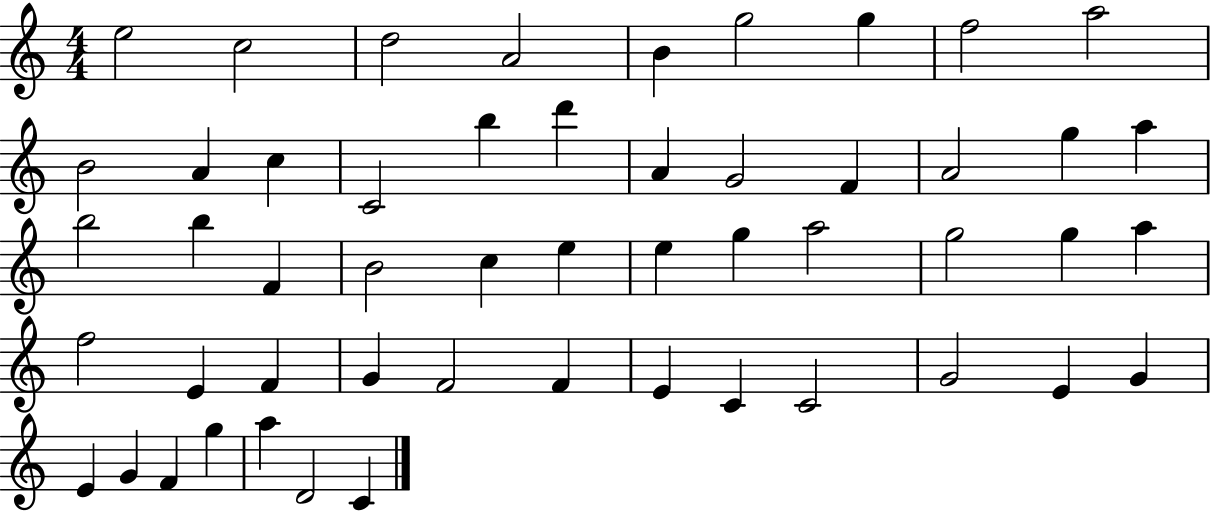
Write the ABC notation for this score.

X:1
T:
M:4/4
L:1/8
K:C
e4 c4 | d4 A4 | B2 g4 g2 | f4 a4 |
B4 A2 c2 | C4 b2 d'2 | A2 G4 F2 | A4 g2 a2 |
b4 b2 F2 | B4 c2 e2 | e2 g2 a4 | g4 g2 a2 |
f4 E2 F2 | G2 F4 F2 | E2 C2 C4 | G4 E2 G2 |
E2 G2 F2 g2 | a2 D4 C2 |]